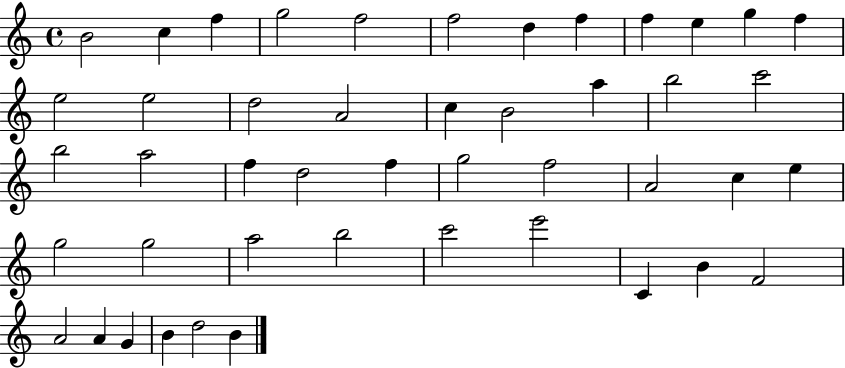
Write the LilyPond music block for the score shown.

{
  \clef treble
  \time 4/4
  \defaultTimeSignature
  \key c \major
  b'2 c''4 f''4 | g''2 f''2 | f''2 d''4 f''4 | f''4 e''4 g''4 f''4 | \break e''2 e''2 | d''2 a'2 | c''4 b'2 a''4 | b''2 c'''2 | \break b''2 a''2 | f''4 d''2 f''4 | g''2 f''2 | a'2 c''4 e''4 | \break g''2 g''2 | a''2 b''2 | c'''2 e'''2 | c'4 b'4 f'2 | \break a'2 a'4 g'4 | b'4 d''2 b'4 | \bar "|."
}